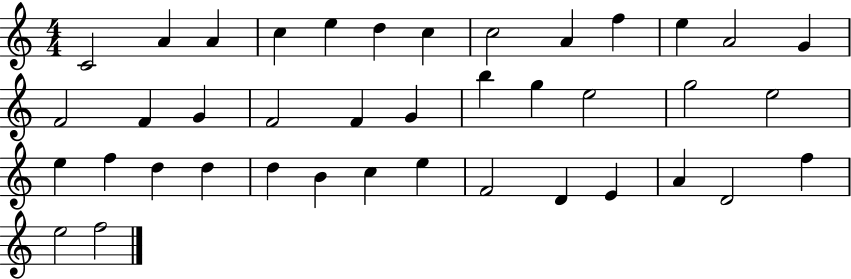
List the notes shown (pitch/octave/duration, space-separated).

C4/h A4/q A4/q C5/q E5/q D5/q C5/q C5/h A4/q F5/q E5/q A4/h G4/q F4/h F4/q G4/q F4/h F4/q G4/q B5/q G5/q E5/h G5/h E5/h E5/q F5/q D5/q D5/q D5/q B4/q C5/q E5/q F4/h D4/q E4/q A4/q D4/h F5/q E5/h F5/h